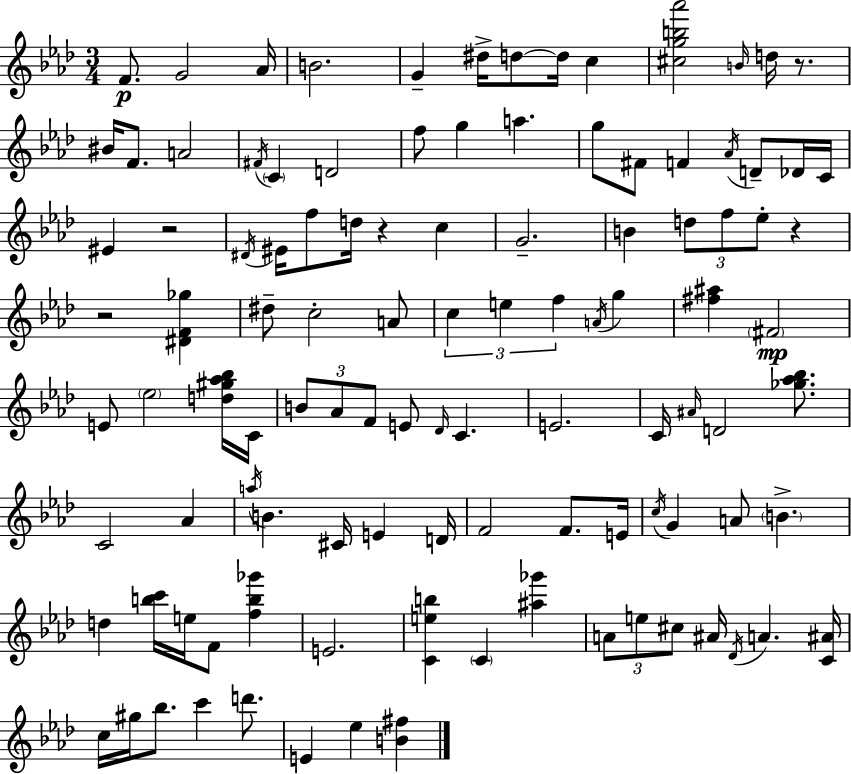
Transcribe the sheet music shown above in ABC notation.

X:1
T:
M:3/4
L:1/8
K:Ab
!p!F3/2 G4 A/2 | =B6 | !tenuto!G2 !accent!^d/2 =d- =d/2 c2 | [^cg=ba']4 {=B/2} =d/2 z3/2 |
^B/2 F3/2 =A4 | {/^F/2} C2 =D4 | f g2 =a3 | g ^F =F2 {/A/2} !tenuto!=D _D/2 C/2 |
^E2 z4 | {/^D/2} ^E/2 f =d/2 z2 c2 | !tenuto!G6 | =B2 (3=d f .e z2 |
z4 [^DF_g]2 | !tenuto!^d .c4 =A | (3c2 =e2 f2 {/=A/2} g2 | [^f^a]2 !mp!^F4 |
=E _e4 [=d^gab]/2 C/2 | (3=B A F =E {D/2} C3 | =E6 | C/2 {^A/2} =D4 [_g_ab]3/2 |
C4 A2 | {/=a/2} =B3 ^C/2 =E2 =D/2 | F4 F3/2 =E/2 | {/c/2} G2 =A !accent!=B3 |
=d2 [=bc']/2 =e/2 F [f=b_g']2 | =E6 | [C=e=b]2 C2 [^a_g']2 | (3=A =e ^c ^A/2 {/D/2} =A3 [=C^A]/2 |
c/2 ^g/2 b3/2 c'2 =d'3/2 | =E2 _e2 [=B^f]2 |]